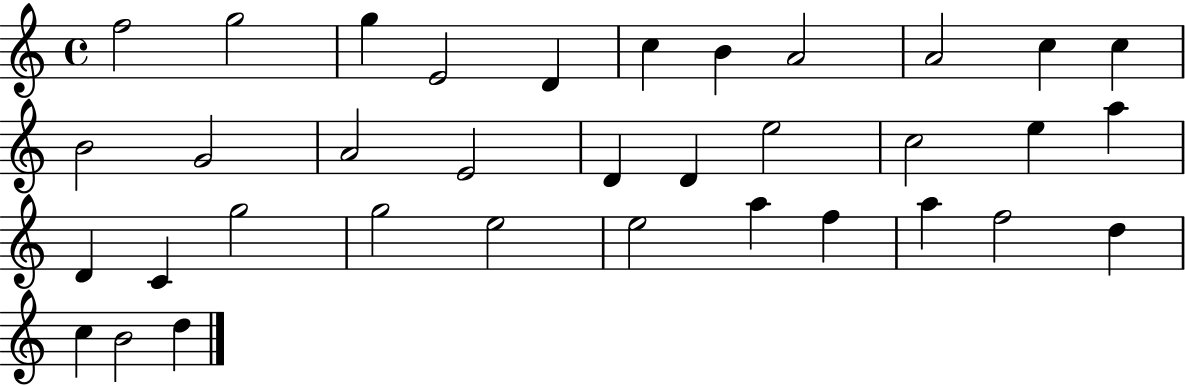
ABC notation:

X:1
T:
M:C
L:1/8
K:C
f4 g4 | g2 E4 D2 | c2 B2 A4 | A4 c2 c2 |
B4 G4 | A4 E4 | D2 D2 e4 | c4 e2 a2 |
D2 C2 g4 | g4 e4 | e4 a2 f2 | a2 f4 d2 |
c2 B4 d2 |]